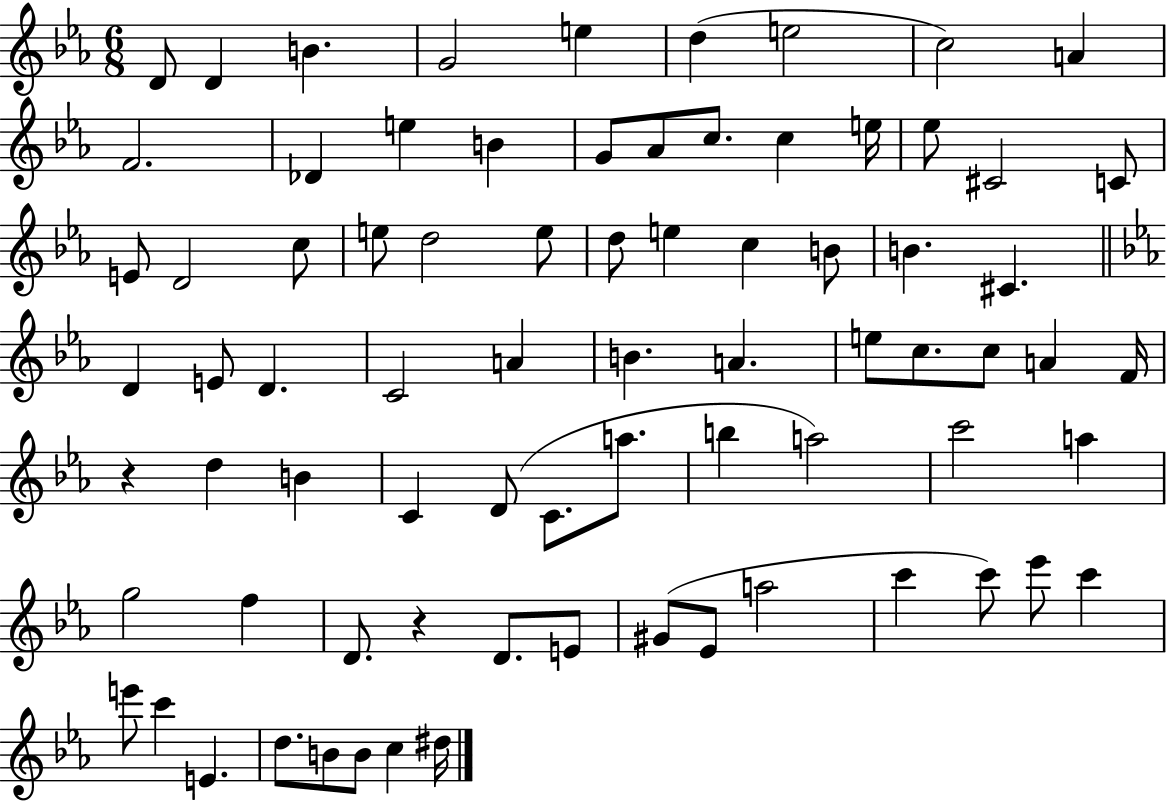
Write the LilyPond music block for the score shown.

{
  \clef treble
  \numericTimeSignature
  \time 6/8
  \key ees \major
  d'8 d'4 b'4. | g'2 e''4 | d''4( e''2 | c''2) a'4 | \break f'2. | des'4 e''4 b'4 | g'8 aes'8 c''8. c''4 e''16 | ees''8 cis'2 c'8 | \break e'8 d'2 c''8 | e''8 d''2 e''8 | d''8 e''4 c''4 b'8 | b'4. cis'4. | \break \bar "||" \break \key ees \major d'4 e'8 d'4. | c'2 a'4 | b'4. a'4. | e''8 c''8. c''8 a'4 f'16 | \break r4 d''4 b'4 | c'4 d'8( c'8. a''8. | b''4 a''2) | c'''2 a''4 | \break g''2 f''4 | d'8. r4 d'8. e'8 | gis'8( ees'8 a''2 | c'''4 c'''8) ees'''8 c'''4 | \break e'''8 c'''4 e'4. | d''8. b'8 b'8 c''4 dis''16 | \bar "|."
}